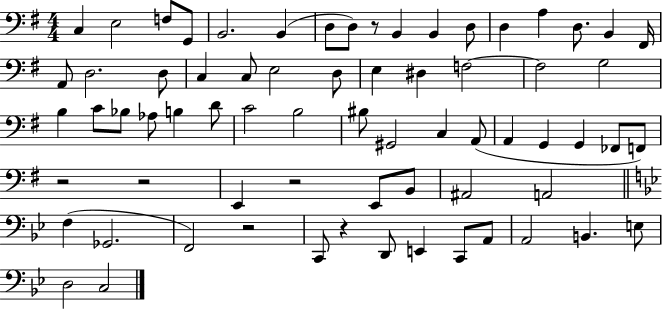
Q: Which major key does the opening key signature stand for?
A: G major